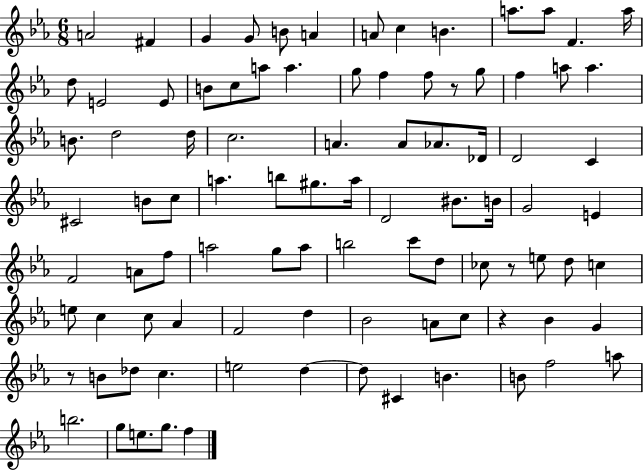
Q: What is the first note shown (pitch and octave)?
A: A4